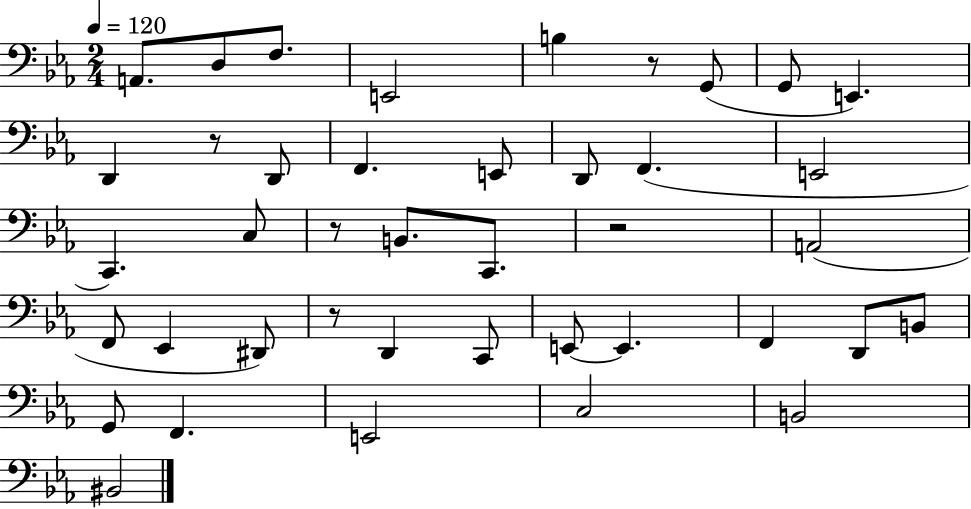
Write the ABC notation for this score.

X:1
T:
M:2/4
L:1/8
Q:1/4=120
K:Eb clef=bass
=A,,3/2 D, F,3/2 | =E,,4 | =B,2 z (G,, | G,, =E,,3) |
D,,2 z D,, | F,,3 =E,, | D,, (F,,3 | =E,,4 |
C,,3) C, | z =B,,3/2 C,,3/2 | z4 | (=A,,4 |
F,, E,,2 ^D,,) | z D,,2 C,, | =E,,- =E,,3 | F,,2 D,, =B,, |
G,, F,,3 | =E,,4 | C,4 | =B,,4 |
^B,,4 |]